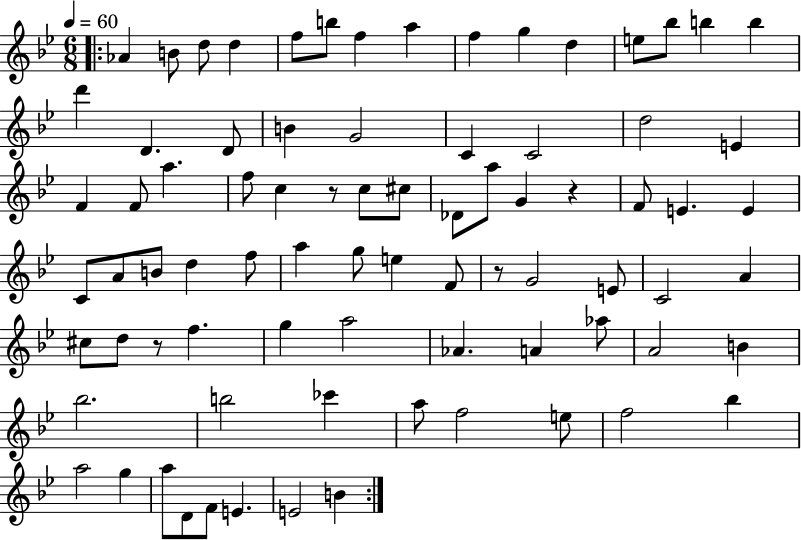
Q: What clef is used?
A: treble